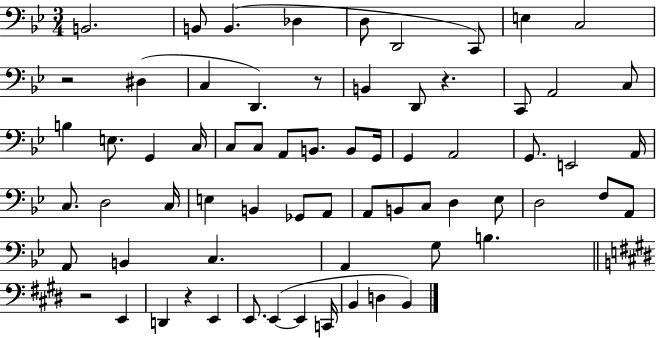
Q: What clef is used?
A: bass